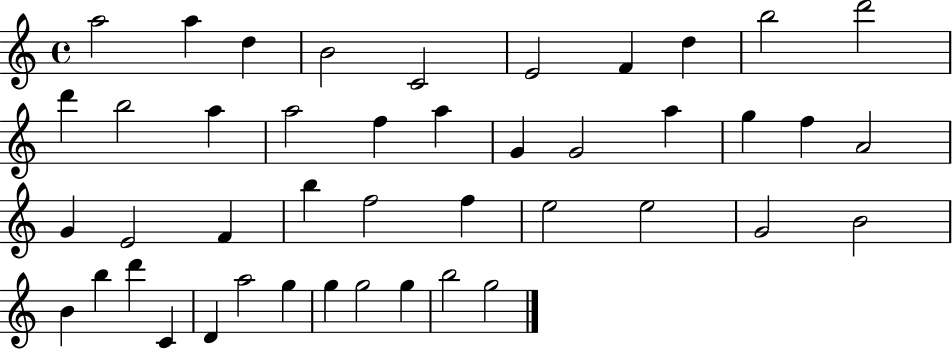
A5/h A5/q D5/q B4/h C4/h E4/h F4/q D5/q B5/h D6/h D6/q B5/h A5/q A5/h F5/q A5/q G4/q G4/h A5/q G5/q F5/q A4/h G4/q E4/h F4/q B5/q F5/h F5/q E5/h E5/h G4/h B4/h B4/q B5/q D6/q C4/q D4/q A5/h G5/q G5/q G5/h G5/q B5/h G5/h